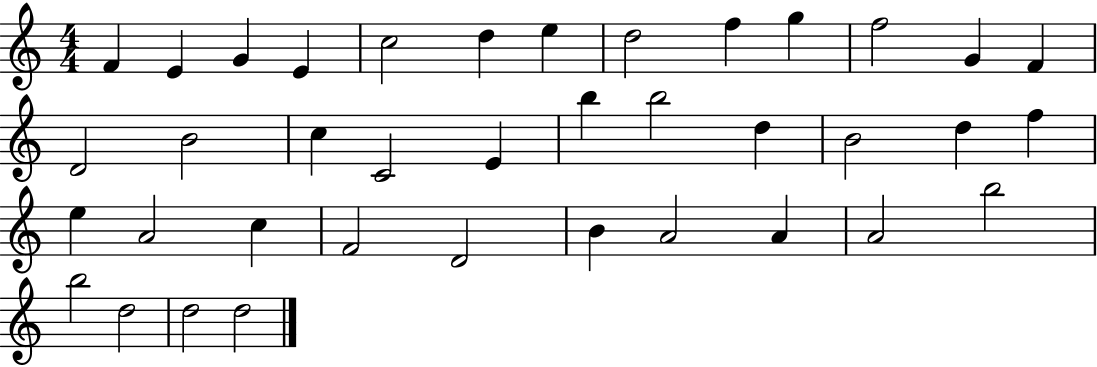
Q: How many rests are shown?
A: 0